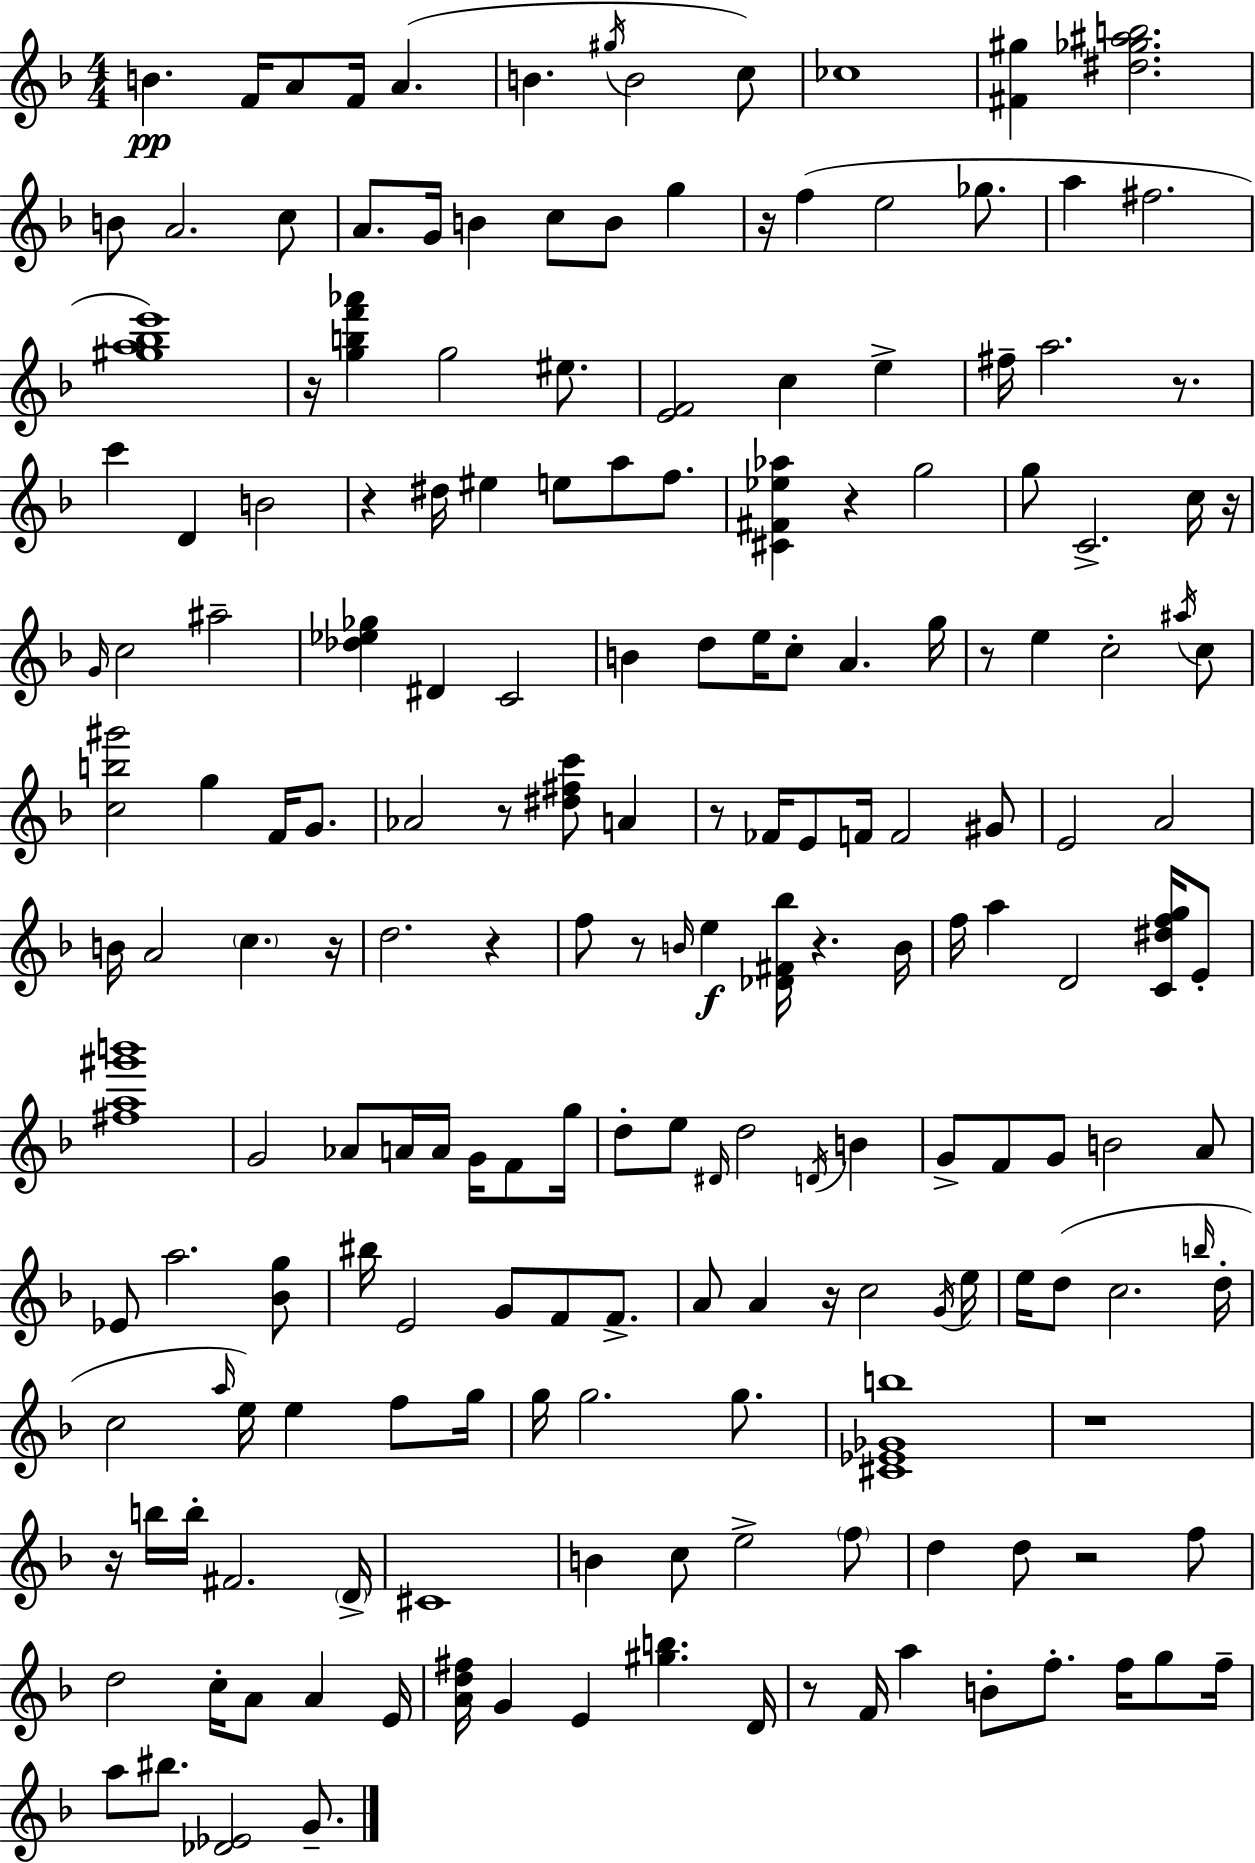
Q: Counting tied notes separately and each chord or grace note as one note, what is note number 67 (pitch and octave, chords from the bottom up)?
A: F4